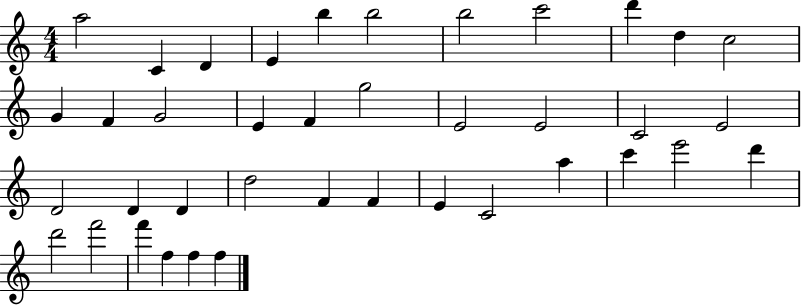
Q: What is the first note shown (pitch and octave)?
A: A5